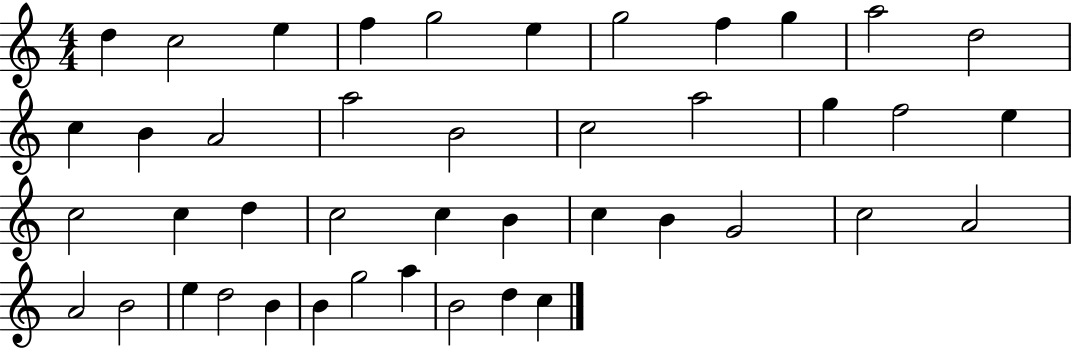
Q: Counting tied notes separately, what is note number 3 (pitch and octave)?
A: E5